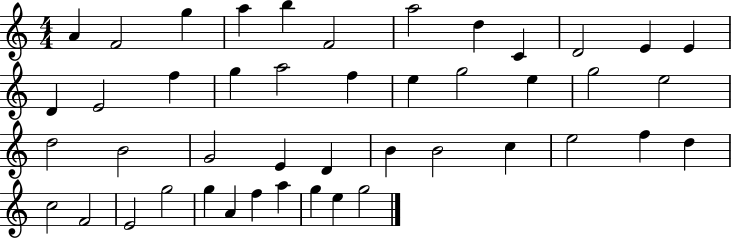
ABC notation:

X:1
T:
M:4/4
L:1/8
K:C
A2 F4 g2 | a2 b2 F4 | a4 d2 C2 | D4 E2 E2 |
D2 E4 f2 | g2 a4 f2 | e2 g4 e2 | g4 e4 |
d4 B4 | G4 E2 D2 | B2 B4 c2 | e4 f2 d2 |
c4 F4 | E4 g4 | g2 A2 f2 a2 | g2 e2 g4 |]